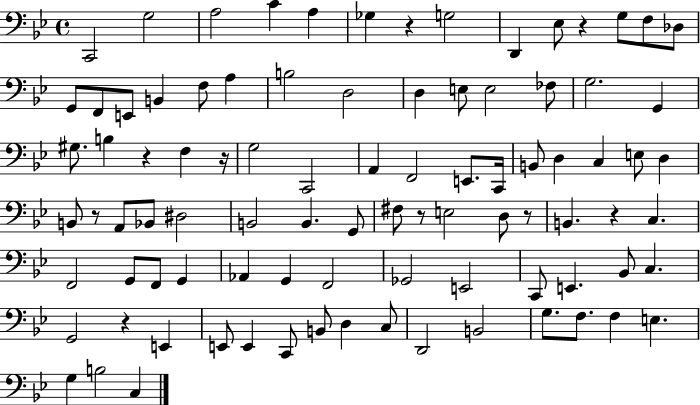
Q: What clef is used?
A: bass